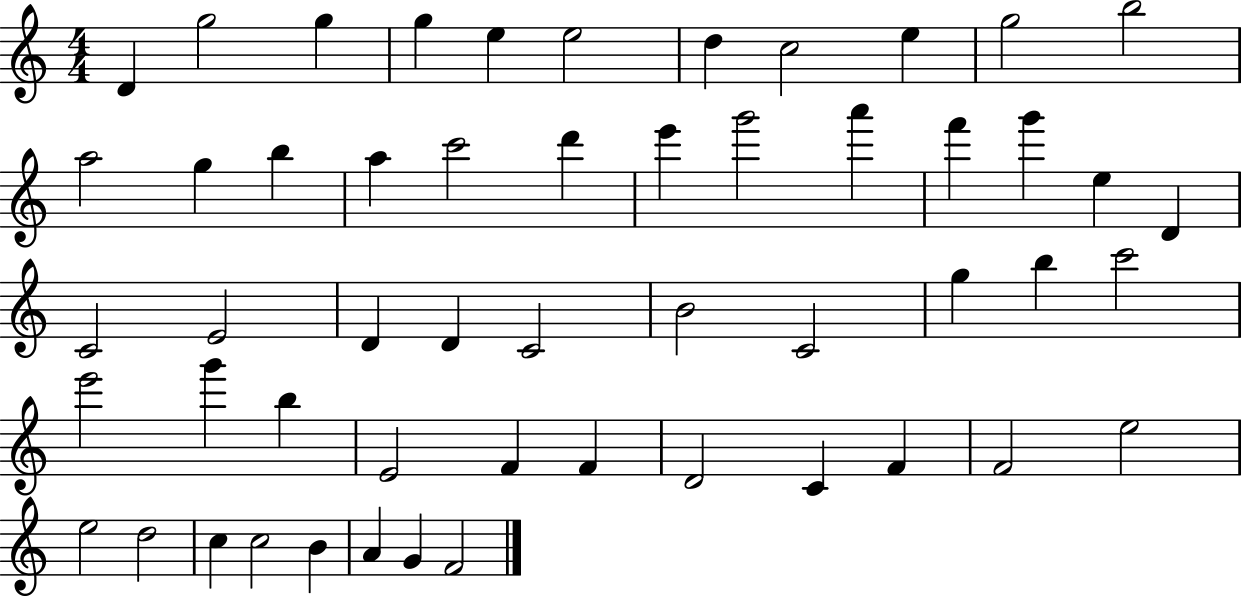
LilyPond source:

{
  \clef treble
  \numericTimeSignature
  \time 4/4
  \key c \major
  d'4 g''2 g''4 | g''4 e''4 e''2 | d''4 c''2 e''4 | g''2 b''2 | \break a''2 g''4 b''4 | a''4 c'''2 d'''4 | e'''4 g'''2 a'''4 | f'''4 g'''4 e''4 d'4 | \break c'2 e'2 | d'4 d'4 c'2 | b'2 c'2 | g''4 b''4 c'''2 | \break e'''2 g'''4 b''4 | e'2 f'4 f'4 | d'2 c'4 f'4 | f'2 e''2 | \break e''2 d''2 | c''4 c''2 b'4 | a'4 g'4 f'2 | \bar "|."
}